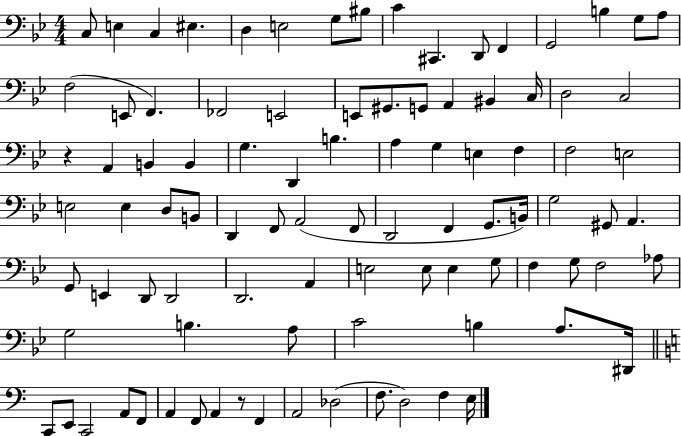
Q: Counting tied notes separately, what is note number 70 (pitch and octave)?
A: Ab3